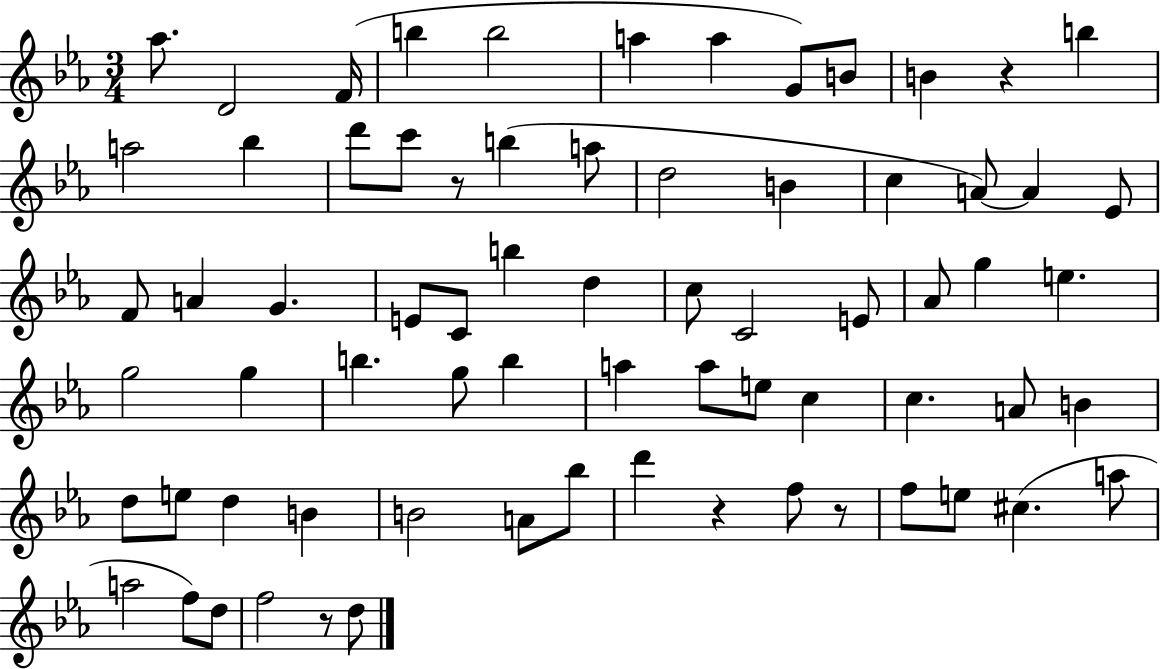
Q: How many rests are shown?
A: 5